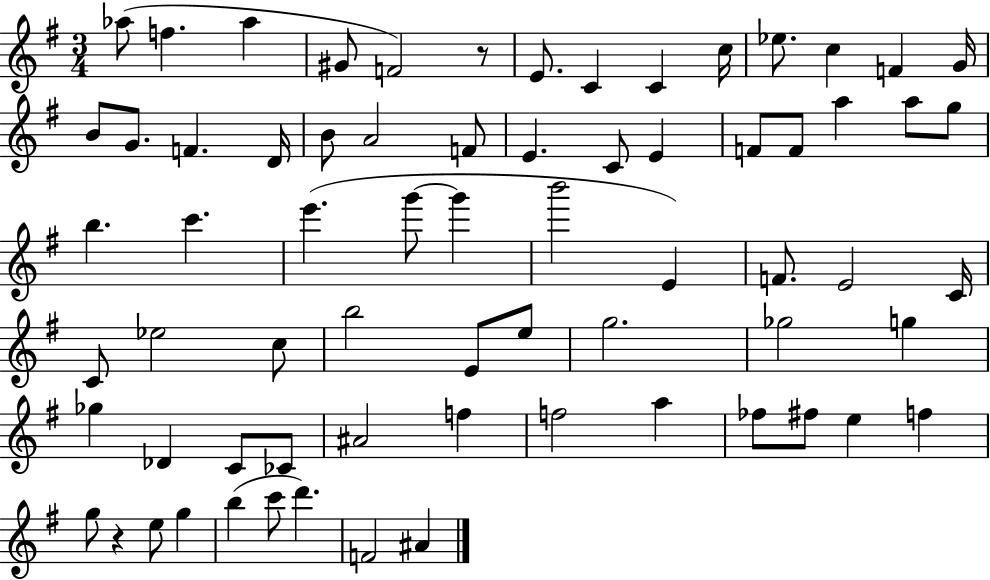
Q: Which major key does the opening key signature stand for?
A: G major